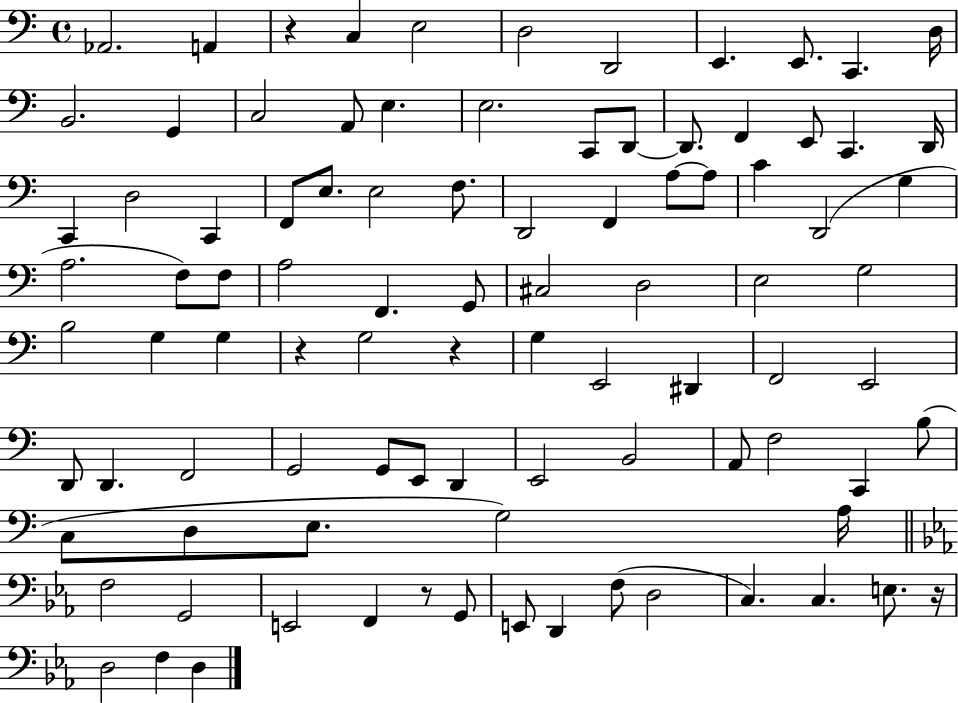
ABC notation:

X:1
T:
M:C
L:1/8
K:C clef=bass
_A,,6 =A,,2 | z2 C,2 E,4 | D,4 D,,4 | E,,3 E,,3/2 C,,3 D,/2 |
B,,6 G,,2 | C,4 A,, E,3 | E,6 C,, D,,- | D,,3/2 F,,2 E,, C,,3 D,,/2 |
C,,2 D,4 C,,2 | F,, E,3/2 E,4 F,3/2 | D,,4 F,,2 A,- A, | C2 (D,,4 G,2 |
A,6 F,) F, | A,4 F,,3 G,, | ^C,4 D,4 | E,4 G,4 |
B,4 G,2 G,2 | z2 G,4 z2 | G,2 E,,4 ^D,,2 | F,,4 E,,4 |
D,, D,,3 F,,4 | G,,4 G,, E,, D,,2 | E,,4 B,,4 | A,, F,4 C,,2 (B, |
C, D, E,3/2 G,4) A,/2 ||
K:Eb clef=bass
F,4 G,,4 | =E,,4 F,,2 z G,, | =E,, D,,2 (F, D,4 | C,3) C,3 =E,3/2 z/2 |
D,4 F,2 D,2 |]